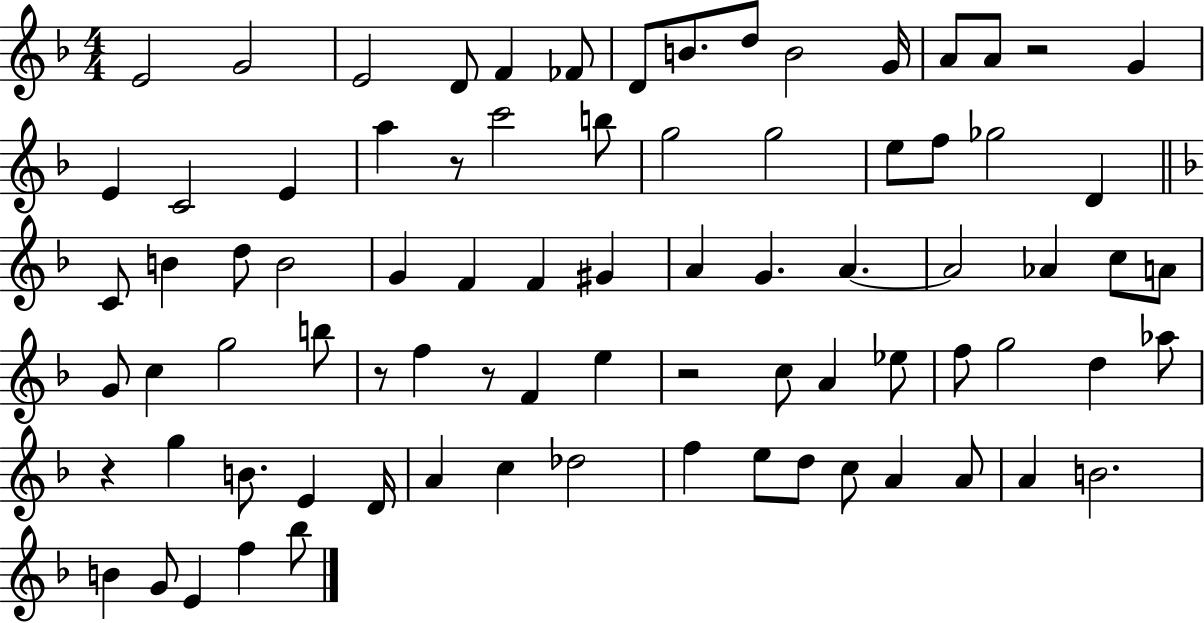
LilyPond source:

{
  \clef treble
  \numericTimeSignature
  \time 4/4
  \key f \major
  e'2 g'2 | e'2 d'8 f'4 fes'8 | d'8 b'8. d''8 b'2 g'16 | a'8 a'8 r2 g'4 | \break e'4 c'2 e'4 | a''4 r8 c'''2 b''8 | g''2 g''2 | e''8 f''8 ges''2 d'4 | \break \bar "||" \break \key f \major c'8 b'4 d''8 b'2 | g'4 f'4 f'4 gis'4 | a'4 g'4. a'4.~ | a'2 aes'4 c''8 a'8 | \break g'8 c''4 g''2 b''8 | r8 f''4 r8 f'4 e''4 | r2 c''8 a'4 ees''8 | f''8 g''2 d''4 aes''8 | \break r4 g''4 b'8. e'4 d'16 | a'4 c''4 des''2 | f''4 e''8 d''8 c''8 a'4 a'8 | a'4 b'2. | \break b'4 g'8 e'4 f''4 bes''8 | \bar "|."
}